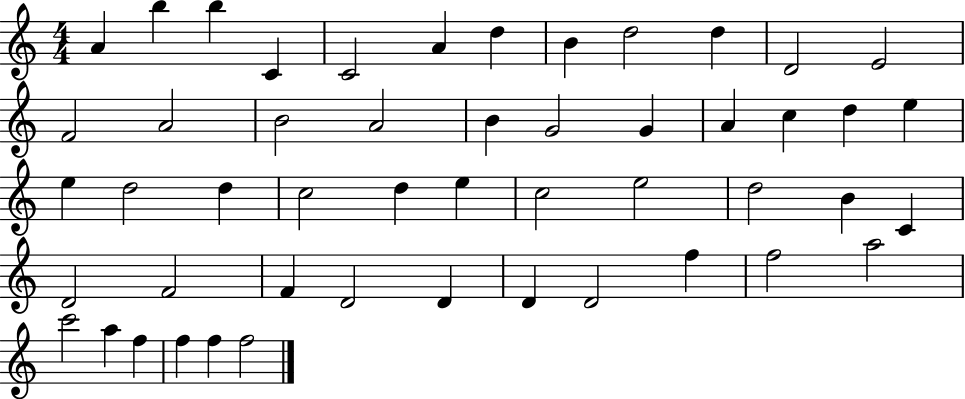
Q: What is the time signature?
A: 4/4